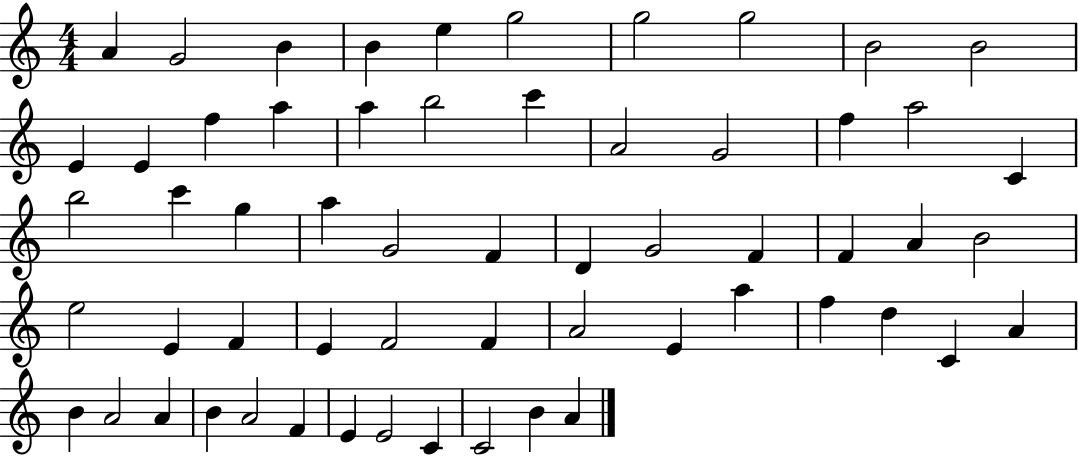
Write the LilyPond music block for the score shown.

{
  \clef treble
  \numericTimeSignature
  \time 4/4
  \key c \major
  a'4 g'2 b'4 | b'4 e''4 g''2 | g''2 g''2 | b'2 b'2 | \break e'4 e'4 f''4 a''4 | a''4 b''2 c'''4 | a'2 g'2 | f''4 a''2 c'4 | \break b''2 c'''4 g''4 | a''4 g'2 f'4 | d'4 g'2 f'4 | f'4 a'4 b'2 | \break e''2 e'4 f'4 | e'4 f'2 f'4 | a'2 e'4 a''4 | f''4 d''4 c'4 a'4 | \break b'4 a'2 a'4 | b'4 a'2 f'4 | e'4 e'2 c'4 | c'2 b'4 a'4 | \break \bar "|."
}